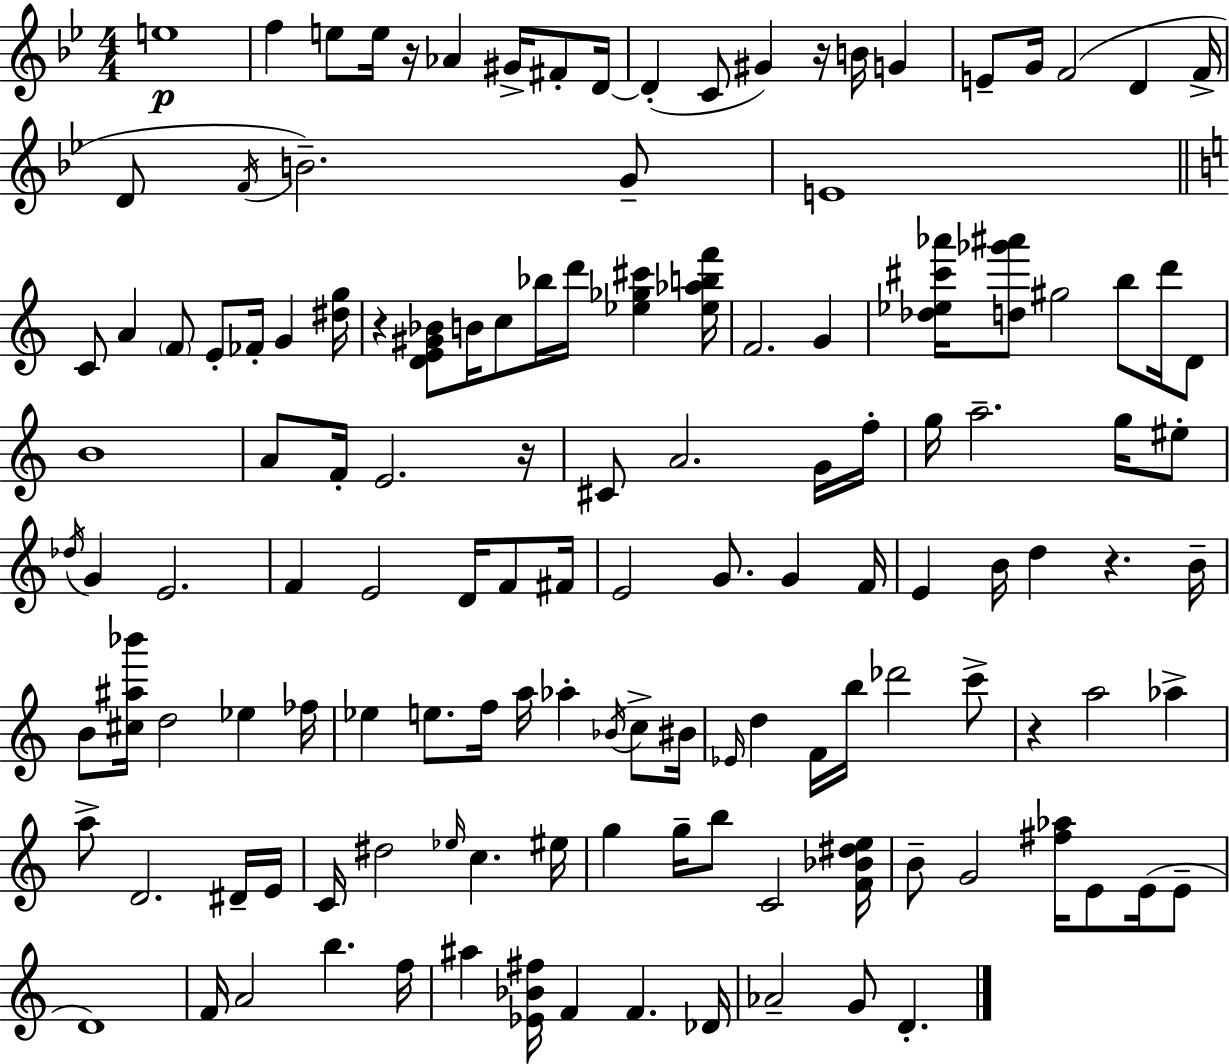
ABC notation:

X:1
T:
M:4/4
L:1/8
K:Gm
!p!=e8 | f2 =e =e/2 z/2 _A2 !accent!^G/2 .^F D/2- | (.D2 C ^G2) z/2 =B/2 =G2 | !tenuto!=E G/2 (F4 D2 !accent!F/2 |
D {/F/2} !tenuto!=B6) !tenuto!G | =E8 ||
K:C
C A2 F .E ._F/2 G2 [^dg]/2 | z2 [DE^G_B] =B/2 c _b/2 d'/2 [_e_g^c']2 [_e_a=bf']/2 | F6 G2 | [_d_e^c'_a']/2 [=d_g'^a'] ^g4 b =d'/2 =D |
B8 | A .F/2 E6 z/2 | ^C A6 G/2 .f/2 | g/2 !tenuto!a6 g/2 .^e |
{/_d/2} G2 E6 | F2 E4 D/2 F ^F/2 | E4 G3/2 G2 F/2 | E2 B/2 d2 z3 !tenuto!B/2 |
B [^c^a_b']/2 d4 _e2 _f/2 | _e2 =e3/2 f/2 a/2 ._a2 {/_B/2} !accent!c ^B/2 | {_E/2} d2 F/2 b/2 _d'4 !accent!c' | z2 a4 !accent!_a2 |
!accent!a D6 !tenuto!^D/2 E/2 | C/2 ^d4 {_e/2} c3 ^e/2 | g2 !tenuto!g/2 b C4 [F_B^de]/2 | !tenuto!B G4 [^f_a]/2 E (E/2 !tenuto!E |
D8) | F/2 A4 b3 f/2 | ^a2 [_E_B^f]/2 =F2 =F3 _D/2 | !tenuto!_A4 G .D3 |]